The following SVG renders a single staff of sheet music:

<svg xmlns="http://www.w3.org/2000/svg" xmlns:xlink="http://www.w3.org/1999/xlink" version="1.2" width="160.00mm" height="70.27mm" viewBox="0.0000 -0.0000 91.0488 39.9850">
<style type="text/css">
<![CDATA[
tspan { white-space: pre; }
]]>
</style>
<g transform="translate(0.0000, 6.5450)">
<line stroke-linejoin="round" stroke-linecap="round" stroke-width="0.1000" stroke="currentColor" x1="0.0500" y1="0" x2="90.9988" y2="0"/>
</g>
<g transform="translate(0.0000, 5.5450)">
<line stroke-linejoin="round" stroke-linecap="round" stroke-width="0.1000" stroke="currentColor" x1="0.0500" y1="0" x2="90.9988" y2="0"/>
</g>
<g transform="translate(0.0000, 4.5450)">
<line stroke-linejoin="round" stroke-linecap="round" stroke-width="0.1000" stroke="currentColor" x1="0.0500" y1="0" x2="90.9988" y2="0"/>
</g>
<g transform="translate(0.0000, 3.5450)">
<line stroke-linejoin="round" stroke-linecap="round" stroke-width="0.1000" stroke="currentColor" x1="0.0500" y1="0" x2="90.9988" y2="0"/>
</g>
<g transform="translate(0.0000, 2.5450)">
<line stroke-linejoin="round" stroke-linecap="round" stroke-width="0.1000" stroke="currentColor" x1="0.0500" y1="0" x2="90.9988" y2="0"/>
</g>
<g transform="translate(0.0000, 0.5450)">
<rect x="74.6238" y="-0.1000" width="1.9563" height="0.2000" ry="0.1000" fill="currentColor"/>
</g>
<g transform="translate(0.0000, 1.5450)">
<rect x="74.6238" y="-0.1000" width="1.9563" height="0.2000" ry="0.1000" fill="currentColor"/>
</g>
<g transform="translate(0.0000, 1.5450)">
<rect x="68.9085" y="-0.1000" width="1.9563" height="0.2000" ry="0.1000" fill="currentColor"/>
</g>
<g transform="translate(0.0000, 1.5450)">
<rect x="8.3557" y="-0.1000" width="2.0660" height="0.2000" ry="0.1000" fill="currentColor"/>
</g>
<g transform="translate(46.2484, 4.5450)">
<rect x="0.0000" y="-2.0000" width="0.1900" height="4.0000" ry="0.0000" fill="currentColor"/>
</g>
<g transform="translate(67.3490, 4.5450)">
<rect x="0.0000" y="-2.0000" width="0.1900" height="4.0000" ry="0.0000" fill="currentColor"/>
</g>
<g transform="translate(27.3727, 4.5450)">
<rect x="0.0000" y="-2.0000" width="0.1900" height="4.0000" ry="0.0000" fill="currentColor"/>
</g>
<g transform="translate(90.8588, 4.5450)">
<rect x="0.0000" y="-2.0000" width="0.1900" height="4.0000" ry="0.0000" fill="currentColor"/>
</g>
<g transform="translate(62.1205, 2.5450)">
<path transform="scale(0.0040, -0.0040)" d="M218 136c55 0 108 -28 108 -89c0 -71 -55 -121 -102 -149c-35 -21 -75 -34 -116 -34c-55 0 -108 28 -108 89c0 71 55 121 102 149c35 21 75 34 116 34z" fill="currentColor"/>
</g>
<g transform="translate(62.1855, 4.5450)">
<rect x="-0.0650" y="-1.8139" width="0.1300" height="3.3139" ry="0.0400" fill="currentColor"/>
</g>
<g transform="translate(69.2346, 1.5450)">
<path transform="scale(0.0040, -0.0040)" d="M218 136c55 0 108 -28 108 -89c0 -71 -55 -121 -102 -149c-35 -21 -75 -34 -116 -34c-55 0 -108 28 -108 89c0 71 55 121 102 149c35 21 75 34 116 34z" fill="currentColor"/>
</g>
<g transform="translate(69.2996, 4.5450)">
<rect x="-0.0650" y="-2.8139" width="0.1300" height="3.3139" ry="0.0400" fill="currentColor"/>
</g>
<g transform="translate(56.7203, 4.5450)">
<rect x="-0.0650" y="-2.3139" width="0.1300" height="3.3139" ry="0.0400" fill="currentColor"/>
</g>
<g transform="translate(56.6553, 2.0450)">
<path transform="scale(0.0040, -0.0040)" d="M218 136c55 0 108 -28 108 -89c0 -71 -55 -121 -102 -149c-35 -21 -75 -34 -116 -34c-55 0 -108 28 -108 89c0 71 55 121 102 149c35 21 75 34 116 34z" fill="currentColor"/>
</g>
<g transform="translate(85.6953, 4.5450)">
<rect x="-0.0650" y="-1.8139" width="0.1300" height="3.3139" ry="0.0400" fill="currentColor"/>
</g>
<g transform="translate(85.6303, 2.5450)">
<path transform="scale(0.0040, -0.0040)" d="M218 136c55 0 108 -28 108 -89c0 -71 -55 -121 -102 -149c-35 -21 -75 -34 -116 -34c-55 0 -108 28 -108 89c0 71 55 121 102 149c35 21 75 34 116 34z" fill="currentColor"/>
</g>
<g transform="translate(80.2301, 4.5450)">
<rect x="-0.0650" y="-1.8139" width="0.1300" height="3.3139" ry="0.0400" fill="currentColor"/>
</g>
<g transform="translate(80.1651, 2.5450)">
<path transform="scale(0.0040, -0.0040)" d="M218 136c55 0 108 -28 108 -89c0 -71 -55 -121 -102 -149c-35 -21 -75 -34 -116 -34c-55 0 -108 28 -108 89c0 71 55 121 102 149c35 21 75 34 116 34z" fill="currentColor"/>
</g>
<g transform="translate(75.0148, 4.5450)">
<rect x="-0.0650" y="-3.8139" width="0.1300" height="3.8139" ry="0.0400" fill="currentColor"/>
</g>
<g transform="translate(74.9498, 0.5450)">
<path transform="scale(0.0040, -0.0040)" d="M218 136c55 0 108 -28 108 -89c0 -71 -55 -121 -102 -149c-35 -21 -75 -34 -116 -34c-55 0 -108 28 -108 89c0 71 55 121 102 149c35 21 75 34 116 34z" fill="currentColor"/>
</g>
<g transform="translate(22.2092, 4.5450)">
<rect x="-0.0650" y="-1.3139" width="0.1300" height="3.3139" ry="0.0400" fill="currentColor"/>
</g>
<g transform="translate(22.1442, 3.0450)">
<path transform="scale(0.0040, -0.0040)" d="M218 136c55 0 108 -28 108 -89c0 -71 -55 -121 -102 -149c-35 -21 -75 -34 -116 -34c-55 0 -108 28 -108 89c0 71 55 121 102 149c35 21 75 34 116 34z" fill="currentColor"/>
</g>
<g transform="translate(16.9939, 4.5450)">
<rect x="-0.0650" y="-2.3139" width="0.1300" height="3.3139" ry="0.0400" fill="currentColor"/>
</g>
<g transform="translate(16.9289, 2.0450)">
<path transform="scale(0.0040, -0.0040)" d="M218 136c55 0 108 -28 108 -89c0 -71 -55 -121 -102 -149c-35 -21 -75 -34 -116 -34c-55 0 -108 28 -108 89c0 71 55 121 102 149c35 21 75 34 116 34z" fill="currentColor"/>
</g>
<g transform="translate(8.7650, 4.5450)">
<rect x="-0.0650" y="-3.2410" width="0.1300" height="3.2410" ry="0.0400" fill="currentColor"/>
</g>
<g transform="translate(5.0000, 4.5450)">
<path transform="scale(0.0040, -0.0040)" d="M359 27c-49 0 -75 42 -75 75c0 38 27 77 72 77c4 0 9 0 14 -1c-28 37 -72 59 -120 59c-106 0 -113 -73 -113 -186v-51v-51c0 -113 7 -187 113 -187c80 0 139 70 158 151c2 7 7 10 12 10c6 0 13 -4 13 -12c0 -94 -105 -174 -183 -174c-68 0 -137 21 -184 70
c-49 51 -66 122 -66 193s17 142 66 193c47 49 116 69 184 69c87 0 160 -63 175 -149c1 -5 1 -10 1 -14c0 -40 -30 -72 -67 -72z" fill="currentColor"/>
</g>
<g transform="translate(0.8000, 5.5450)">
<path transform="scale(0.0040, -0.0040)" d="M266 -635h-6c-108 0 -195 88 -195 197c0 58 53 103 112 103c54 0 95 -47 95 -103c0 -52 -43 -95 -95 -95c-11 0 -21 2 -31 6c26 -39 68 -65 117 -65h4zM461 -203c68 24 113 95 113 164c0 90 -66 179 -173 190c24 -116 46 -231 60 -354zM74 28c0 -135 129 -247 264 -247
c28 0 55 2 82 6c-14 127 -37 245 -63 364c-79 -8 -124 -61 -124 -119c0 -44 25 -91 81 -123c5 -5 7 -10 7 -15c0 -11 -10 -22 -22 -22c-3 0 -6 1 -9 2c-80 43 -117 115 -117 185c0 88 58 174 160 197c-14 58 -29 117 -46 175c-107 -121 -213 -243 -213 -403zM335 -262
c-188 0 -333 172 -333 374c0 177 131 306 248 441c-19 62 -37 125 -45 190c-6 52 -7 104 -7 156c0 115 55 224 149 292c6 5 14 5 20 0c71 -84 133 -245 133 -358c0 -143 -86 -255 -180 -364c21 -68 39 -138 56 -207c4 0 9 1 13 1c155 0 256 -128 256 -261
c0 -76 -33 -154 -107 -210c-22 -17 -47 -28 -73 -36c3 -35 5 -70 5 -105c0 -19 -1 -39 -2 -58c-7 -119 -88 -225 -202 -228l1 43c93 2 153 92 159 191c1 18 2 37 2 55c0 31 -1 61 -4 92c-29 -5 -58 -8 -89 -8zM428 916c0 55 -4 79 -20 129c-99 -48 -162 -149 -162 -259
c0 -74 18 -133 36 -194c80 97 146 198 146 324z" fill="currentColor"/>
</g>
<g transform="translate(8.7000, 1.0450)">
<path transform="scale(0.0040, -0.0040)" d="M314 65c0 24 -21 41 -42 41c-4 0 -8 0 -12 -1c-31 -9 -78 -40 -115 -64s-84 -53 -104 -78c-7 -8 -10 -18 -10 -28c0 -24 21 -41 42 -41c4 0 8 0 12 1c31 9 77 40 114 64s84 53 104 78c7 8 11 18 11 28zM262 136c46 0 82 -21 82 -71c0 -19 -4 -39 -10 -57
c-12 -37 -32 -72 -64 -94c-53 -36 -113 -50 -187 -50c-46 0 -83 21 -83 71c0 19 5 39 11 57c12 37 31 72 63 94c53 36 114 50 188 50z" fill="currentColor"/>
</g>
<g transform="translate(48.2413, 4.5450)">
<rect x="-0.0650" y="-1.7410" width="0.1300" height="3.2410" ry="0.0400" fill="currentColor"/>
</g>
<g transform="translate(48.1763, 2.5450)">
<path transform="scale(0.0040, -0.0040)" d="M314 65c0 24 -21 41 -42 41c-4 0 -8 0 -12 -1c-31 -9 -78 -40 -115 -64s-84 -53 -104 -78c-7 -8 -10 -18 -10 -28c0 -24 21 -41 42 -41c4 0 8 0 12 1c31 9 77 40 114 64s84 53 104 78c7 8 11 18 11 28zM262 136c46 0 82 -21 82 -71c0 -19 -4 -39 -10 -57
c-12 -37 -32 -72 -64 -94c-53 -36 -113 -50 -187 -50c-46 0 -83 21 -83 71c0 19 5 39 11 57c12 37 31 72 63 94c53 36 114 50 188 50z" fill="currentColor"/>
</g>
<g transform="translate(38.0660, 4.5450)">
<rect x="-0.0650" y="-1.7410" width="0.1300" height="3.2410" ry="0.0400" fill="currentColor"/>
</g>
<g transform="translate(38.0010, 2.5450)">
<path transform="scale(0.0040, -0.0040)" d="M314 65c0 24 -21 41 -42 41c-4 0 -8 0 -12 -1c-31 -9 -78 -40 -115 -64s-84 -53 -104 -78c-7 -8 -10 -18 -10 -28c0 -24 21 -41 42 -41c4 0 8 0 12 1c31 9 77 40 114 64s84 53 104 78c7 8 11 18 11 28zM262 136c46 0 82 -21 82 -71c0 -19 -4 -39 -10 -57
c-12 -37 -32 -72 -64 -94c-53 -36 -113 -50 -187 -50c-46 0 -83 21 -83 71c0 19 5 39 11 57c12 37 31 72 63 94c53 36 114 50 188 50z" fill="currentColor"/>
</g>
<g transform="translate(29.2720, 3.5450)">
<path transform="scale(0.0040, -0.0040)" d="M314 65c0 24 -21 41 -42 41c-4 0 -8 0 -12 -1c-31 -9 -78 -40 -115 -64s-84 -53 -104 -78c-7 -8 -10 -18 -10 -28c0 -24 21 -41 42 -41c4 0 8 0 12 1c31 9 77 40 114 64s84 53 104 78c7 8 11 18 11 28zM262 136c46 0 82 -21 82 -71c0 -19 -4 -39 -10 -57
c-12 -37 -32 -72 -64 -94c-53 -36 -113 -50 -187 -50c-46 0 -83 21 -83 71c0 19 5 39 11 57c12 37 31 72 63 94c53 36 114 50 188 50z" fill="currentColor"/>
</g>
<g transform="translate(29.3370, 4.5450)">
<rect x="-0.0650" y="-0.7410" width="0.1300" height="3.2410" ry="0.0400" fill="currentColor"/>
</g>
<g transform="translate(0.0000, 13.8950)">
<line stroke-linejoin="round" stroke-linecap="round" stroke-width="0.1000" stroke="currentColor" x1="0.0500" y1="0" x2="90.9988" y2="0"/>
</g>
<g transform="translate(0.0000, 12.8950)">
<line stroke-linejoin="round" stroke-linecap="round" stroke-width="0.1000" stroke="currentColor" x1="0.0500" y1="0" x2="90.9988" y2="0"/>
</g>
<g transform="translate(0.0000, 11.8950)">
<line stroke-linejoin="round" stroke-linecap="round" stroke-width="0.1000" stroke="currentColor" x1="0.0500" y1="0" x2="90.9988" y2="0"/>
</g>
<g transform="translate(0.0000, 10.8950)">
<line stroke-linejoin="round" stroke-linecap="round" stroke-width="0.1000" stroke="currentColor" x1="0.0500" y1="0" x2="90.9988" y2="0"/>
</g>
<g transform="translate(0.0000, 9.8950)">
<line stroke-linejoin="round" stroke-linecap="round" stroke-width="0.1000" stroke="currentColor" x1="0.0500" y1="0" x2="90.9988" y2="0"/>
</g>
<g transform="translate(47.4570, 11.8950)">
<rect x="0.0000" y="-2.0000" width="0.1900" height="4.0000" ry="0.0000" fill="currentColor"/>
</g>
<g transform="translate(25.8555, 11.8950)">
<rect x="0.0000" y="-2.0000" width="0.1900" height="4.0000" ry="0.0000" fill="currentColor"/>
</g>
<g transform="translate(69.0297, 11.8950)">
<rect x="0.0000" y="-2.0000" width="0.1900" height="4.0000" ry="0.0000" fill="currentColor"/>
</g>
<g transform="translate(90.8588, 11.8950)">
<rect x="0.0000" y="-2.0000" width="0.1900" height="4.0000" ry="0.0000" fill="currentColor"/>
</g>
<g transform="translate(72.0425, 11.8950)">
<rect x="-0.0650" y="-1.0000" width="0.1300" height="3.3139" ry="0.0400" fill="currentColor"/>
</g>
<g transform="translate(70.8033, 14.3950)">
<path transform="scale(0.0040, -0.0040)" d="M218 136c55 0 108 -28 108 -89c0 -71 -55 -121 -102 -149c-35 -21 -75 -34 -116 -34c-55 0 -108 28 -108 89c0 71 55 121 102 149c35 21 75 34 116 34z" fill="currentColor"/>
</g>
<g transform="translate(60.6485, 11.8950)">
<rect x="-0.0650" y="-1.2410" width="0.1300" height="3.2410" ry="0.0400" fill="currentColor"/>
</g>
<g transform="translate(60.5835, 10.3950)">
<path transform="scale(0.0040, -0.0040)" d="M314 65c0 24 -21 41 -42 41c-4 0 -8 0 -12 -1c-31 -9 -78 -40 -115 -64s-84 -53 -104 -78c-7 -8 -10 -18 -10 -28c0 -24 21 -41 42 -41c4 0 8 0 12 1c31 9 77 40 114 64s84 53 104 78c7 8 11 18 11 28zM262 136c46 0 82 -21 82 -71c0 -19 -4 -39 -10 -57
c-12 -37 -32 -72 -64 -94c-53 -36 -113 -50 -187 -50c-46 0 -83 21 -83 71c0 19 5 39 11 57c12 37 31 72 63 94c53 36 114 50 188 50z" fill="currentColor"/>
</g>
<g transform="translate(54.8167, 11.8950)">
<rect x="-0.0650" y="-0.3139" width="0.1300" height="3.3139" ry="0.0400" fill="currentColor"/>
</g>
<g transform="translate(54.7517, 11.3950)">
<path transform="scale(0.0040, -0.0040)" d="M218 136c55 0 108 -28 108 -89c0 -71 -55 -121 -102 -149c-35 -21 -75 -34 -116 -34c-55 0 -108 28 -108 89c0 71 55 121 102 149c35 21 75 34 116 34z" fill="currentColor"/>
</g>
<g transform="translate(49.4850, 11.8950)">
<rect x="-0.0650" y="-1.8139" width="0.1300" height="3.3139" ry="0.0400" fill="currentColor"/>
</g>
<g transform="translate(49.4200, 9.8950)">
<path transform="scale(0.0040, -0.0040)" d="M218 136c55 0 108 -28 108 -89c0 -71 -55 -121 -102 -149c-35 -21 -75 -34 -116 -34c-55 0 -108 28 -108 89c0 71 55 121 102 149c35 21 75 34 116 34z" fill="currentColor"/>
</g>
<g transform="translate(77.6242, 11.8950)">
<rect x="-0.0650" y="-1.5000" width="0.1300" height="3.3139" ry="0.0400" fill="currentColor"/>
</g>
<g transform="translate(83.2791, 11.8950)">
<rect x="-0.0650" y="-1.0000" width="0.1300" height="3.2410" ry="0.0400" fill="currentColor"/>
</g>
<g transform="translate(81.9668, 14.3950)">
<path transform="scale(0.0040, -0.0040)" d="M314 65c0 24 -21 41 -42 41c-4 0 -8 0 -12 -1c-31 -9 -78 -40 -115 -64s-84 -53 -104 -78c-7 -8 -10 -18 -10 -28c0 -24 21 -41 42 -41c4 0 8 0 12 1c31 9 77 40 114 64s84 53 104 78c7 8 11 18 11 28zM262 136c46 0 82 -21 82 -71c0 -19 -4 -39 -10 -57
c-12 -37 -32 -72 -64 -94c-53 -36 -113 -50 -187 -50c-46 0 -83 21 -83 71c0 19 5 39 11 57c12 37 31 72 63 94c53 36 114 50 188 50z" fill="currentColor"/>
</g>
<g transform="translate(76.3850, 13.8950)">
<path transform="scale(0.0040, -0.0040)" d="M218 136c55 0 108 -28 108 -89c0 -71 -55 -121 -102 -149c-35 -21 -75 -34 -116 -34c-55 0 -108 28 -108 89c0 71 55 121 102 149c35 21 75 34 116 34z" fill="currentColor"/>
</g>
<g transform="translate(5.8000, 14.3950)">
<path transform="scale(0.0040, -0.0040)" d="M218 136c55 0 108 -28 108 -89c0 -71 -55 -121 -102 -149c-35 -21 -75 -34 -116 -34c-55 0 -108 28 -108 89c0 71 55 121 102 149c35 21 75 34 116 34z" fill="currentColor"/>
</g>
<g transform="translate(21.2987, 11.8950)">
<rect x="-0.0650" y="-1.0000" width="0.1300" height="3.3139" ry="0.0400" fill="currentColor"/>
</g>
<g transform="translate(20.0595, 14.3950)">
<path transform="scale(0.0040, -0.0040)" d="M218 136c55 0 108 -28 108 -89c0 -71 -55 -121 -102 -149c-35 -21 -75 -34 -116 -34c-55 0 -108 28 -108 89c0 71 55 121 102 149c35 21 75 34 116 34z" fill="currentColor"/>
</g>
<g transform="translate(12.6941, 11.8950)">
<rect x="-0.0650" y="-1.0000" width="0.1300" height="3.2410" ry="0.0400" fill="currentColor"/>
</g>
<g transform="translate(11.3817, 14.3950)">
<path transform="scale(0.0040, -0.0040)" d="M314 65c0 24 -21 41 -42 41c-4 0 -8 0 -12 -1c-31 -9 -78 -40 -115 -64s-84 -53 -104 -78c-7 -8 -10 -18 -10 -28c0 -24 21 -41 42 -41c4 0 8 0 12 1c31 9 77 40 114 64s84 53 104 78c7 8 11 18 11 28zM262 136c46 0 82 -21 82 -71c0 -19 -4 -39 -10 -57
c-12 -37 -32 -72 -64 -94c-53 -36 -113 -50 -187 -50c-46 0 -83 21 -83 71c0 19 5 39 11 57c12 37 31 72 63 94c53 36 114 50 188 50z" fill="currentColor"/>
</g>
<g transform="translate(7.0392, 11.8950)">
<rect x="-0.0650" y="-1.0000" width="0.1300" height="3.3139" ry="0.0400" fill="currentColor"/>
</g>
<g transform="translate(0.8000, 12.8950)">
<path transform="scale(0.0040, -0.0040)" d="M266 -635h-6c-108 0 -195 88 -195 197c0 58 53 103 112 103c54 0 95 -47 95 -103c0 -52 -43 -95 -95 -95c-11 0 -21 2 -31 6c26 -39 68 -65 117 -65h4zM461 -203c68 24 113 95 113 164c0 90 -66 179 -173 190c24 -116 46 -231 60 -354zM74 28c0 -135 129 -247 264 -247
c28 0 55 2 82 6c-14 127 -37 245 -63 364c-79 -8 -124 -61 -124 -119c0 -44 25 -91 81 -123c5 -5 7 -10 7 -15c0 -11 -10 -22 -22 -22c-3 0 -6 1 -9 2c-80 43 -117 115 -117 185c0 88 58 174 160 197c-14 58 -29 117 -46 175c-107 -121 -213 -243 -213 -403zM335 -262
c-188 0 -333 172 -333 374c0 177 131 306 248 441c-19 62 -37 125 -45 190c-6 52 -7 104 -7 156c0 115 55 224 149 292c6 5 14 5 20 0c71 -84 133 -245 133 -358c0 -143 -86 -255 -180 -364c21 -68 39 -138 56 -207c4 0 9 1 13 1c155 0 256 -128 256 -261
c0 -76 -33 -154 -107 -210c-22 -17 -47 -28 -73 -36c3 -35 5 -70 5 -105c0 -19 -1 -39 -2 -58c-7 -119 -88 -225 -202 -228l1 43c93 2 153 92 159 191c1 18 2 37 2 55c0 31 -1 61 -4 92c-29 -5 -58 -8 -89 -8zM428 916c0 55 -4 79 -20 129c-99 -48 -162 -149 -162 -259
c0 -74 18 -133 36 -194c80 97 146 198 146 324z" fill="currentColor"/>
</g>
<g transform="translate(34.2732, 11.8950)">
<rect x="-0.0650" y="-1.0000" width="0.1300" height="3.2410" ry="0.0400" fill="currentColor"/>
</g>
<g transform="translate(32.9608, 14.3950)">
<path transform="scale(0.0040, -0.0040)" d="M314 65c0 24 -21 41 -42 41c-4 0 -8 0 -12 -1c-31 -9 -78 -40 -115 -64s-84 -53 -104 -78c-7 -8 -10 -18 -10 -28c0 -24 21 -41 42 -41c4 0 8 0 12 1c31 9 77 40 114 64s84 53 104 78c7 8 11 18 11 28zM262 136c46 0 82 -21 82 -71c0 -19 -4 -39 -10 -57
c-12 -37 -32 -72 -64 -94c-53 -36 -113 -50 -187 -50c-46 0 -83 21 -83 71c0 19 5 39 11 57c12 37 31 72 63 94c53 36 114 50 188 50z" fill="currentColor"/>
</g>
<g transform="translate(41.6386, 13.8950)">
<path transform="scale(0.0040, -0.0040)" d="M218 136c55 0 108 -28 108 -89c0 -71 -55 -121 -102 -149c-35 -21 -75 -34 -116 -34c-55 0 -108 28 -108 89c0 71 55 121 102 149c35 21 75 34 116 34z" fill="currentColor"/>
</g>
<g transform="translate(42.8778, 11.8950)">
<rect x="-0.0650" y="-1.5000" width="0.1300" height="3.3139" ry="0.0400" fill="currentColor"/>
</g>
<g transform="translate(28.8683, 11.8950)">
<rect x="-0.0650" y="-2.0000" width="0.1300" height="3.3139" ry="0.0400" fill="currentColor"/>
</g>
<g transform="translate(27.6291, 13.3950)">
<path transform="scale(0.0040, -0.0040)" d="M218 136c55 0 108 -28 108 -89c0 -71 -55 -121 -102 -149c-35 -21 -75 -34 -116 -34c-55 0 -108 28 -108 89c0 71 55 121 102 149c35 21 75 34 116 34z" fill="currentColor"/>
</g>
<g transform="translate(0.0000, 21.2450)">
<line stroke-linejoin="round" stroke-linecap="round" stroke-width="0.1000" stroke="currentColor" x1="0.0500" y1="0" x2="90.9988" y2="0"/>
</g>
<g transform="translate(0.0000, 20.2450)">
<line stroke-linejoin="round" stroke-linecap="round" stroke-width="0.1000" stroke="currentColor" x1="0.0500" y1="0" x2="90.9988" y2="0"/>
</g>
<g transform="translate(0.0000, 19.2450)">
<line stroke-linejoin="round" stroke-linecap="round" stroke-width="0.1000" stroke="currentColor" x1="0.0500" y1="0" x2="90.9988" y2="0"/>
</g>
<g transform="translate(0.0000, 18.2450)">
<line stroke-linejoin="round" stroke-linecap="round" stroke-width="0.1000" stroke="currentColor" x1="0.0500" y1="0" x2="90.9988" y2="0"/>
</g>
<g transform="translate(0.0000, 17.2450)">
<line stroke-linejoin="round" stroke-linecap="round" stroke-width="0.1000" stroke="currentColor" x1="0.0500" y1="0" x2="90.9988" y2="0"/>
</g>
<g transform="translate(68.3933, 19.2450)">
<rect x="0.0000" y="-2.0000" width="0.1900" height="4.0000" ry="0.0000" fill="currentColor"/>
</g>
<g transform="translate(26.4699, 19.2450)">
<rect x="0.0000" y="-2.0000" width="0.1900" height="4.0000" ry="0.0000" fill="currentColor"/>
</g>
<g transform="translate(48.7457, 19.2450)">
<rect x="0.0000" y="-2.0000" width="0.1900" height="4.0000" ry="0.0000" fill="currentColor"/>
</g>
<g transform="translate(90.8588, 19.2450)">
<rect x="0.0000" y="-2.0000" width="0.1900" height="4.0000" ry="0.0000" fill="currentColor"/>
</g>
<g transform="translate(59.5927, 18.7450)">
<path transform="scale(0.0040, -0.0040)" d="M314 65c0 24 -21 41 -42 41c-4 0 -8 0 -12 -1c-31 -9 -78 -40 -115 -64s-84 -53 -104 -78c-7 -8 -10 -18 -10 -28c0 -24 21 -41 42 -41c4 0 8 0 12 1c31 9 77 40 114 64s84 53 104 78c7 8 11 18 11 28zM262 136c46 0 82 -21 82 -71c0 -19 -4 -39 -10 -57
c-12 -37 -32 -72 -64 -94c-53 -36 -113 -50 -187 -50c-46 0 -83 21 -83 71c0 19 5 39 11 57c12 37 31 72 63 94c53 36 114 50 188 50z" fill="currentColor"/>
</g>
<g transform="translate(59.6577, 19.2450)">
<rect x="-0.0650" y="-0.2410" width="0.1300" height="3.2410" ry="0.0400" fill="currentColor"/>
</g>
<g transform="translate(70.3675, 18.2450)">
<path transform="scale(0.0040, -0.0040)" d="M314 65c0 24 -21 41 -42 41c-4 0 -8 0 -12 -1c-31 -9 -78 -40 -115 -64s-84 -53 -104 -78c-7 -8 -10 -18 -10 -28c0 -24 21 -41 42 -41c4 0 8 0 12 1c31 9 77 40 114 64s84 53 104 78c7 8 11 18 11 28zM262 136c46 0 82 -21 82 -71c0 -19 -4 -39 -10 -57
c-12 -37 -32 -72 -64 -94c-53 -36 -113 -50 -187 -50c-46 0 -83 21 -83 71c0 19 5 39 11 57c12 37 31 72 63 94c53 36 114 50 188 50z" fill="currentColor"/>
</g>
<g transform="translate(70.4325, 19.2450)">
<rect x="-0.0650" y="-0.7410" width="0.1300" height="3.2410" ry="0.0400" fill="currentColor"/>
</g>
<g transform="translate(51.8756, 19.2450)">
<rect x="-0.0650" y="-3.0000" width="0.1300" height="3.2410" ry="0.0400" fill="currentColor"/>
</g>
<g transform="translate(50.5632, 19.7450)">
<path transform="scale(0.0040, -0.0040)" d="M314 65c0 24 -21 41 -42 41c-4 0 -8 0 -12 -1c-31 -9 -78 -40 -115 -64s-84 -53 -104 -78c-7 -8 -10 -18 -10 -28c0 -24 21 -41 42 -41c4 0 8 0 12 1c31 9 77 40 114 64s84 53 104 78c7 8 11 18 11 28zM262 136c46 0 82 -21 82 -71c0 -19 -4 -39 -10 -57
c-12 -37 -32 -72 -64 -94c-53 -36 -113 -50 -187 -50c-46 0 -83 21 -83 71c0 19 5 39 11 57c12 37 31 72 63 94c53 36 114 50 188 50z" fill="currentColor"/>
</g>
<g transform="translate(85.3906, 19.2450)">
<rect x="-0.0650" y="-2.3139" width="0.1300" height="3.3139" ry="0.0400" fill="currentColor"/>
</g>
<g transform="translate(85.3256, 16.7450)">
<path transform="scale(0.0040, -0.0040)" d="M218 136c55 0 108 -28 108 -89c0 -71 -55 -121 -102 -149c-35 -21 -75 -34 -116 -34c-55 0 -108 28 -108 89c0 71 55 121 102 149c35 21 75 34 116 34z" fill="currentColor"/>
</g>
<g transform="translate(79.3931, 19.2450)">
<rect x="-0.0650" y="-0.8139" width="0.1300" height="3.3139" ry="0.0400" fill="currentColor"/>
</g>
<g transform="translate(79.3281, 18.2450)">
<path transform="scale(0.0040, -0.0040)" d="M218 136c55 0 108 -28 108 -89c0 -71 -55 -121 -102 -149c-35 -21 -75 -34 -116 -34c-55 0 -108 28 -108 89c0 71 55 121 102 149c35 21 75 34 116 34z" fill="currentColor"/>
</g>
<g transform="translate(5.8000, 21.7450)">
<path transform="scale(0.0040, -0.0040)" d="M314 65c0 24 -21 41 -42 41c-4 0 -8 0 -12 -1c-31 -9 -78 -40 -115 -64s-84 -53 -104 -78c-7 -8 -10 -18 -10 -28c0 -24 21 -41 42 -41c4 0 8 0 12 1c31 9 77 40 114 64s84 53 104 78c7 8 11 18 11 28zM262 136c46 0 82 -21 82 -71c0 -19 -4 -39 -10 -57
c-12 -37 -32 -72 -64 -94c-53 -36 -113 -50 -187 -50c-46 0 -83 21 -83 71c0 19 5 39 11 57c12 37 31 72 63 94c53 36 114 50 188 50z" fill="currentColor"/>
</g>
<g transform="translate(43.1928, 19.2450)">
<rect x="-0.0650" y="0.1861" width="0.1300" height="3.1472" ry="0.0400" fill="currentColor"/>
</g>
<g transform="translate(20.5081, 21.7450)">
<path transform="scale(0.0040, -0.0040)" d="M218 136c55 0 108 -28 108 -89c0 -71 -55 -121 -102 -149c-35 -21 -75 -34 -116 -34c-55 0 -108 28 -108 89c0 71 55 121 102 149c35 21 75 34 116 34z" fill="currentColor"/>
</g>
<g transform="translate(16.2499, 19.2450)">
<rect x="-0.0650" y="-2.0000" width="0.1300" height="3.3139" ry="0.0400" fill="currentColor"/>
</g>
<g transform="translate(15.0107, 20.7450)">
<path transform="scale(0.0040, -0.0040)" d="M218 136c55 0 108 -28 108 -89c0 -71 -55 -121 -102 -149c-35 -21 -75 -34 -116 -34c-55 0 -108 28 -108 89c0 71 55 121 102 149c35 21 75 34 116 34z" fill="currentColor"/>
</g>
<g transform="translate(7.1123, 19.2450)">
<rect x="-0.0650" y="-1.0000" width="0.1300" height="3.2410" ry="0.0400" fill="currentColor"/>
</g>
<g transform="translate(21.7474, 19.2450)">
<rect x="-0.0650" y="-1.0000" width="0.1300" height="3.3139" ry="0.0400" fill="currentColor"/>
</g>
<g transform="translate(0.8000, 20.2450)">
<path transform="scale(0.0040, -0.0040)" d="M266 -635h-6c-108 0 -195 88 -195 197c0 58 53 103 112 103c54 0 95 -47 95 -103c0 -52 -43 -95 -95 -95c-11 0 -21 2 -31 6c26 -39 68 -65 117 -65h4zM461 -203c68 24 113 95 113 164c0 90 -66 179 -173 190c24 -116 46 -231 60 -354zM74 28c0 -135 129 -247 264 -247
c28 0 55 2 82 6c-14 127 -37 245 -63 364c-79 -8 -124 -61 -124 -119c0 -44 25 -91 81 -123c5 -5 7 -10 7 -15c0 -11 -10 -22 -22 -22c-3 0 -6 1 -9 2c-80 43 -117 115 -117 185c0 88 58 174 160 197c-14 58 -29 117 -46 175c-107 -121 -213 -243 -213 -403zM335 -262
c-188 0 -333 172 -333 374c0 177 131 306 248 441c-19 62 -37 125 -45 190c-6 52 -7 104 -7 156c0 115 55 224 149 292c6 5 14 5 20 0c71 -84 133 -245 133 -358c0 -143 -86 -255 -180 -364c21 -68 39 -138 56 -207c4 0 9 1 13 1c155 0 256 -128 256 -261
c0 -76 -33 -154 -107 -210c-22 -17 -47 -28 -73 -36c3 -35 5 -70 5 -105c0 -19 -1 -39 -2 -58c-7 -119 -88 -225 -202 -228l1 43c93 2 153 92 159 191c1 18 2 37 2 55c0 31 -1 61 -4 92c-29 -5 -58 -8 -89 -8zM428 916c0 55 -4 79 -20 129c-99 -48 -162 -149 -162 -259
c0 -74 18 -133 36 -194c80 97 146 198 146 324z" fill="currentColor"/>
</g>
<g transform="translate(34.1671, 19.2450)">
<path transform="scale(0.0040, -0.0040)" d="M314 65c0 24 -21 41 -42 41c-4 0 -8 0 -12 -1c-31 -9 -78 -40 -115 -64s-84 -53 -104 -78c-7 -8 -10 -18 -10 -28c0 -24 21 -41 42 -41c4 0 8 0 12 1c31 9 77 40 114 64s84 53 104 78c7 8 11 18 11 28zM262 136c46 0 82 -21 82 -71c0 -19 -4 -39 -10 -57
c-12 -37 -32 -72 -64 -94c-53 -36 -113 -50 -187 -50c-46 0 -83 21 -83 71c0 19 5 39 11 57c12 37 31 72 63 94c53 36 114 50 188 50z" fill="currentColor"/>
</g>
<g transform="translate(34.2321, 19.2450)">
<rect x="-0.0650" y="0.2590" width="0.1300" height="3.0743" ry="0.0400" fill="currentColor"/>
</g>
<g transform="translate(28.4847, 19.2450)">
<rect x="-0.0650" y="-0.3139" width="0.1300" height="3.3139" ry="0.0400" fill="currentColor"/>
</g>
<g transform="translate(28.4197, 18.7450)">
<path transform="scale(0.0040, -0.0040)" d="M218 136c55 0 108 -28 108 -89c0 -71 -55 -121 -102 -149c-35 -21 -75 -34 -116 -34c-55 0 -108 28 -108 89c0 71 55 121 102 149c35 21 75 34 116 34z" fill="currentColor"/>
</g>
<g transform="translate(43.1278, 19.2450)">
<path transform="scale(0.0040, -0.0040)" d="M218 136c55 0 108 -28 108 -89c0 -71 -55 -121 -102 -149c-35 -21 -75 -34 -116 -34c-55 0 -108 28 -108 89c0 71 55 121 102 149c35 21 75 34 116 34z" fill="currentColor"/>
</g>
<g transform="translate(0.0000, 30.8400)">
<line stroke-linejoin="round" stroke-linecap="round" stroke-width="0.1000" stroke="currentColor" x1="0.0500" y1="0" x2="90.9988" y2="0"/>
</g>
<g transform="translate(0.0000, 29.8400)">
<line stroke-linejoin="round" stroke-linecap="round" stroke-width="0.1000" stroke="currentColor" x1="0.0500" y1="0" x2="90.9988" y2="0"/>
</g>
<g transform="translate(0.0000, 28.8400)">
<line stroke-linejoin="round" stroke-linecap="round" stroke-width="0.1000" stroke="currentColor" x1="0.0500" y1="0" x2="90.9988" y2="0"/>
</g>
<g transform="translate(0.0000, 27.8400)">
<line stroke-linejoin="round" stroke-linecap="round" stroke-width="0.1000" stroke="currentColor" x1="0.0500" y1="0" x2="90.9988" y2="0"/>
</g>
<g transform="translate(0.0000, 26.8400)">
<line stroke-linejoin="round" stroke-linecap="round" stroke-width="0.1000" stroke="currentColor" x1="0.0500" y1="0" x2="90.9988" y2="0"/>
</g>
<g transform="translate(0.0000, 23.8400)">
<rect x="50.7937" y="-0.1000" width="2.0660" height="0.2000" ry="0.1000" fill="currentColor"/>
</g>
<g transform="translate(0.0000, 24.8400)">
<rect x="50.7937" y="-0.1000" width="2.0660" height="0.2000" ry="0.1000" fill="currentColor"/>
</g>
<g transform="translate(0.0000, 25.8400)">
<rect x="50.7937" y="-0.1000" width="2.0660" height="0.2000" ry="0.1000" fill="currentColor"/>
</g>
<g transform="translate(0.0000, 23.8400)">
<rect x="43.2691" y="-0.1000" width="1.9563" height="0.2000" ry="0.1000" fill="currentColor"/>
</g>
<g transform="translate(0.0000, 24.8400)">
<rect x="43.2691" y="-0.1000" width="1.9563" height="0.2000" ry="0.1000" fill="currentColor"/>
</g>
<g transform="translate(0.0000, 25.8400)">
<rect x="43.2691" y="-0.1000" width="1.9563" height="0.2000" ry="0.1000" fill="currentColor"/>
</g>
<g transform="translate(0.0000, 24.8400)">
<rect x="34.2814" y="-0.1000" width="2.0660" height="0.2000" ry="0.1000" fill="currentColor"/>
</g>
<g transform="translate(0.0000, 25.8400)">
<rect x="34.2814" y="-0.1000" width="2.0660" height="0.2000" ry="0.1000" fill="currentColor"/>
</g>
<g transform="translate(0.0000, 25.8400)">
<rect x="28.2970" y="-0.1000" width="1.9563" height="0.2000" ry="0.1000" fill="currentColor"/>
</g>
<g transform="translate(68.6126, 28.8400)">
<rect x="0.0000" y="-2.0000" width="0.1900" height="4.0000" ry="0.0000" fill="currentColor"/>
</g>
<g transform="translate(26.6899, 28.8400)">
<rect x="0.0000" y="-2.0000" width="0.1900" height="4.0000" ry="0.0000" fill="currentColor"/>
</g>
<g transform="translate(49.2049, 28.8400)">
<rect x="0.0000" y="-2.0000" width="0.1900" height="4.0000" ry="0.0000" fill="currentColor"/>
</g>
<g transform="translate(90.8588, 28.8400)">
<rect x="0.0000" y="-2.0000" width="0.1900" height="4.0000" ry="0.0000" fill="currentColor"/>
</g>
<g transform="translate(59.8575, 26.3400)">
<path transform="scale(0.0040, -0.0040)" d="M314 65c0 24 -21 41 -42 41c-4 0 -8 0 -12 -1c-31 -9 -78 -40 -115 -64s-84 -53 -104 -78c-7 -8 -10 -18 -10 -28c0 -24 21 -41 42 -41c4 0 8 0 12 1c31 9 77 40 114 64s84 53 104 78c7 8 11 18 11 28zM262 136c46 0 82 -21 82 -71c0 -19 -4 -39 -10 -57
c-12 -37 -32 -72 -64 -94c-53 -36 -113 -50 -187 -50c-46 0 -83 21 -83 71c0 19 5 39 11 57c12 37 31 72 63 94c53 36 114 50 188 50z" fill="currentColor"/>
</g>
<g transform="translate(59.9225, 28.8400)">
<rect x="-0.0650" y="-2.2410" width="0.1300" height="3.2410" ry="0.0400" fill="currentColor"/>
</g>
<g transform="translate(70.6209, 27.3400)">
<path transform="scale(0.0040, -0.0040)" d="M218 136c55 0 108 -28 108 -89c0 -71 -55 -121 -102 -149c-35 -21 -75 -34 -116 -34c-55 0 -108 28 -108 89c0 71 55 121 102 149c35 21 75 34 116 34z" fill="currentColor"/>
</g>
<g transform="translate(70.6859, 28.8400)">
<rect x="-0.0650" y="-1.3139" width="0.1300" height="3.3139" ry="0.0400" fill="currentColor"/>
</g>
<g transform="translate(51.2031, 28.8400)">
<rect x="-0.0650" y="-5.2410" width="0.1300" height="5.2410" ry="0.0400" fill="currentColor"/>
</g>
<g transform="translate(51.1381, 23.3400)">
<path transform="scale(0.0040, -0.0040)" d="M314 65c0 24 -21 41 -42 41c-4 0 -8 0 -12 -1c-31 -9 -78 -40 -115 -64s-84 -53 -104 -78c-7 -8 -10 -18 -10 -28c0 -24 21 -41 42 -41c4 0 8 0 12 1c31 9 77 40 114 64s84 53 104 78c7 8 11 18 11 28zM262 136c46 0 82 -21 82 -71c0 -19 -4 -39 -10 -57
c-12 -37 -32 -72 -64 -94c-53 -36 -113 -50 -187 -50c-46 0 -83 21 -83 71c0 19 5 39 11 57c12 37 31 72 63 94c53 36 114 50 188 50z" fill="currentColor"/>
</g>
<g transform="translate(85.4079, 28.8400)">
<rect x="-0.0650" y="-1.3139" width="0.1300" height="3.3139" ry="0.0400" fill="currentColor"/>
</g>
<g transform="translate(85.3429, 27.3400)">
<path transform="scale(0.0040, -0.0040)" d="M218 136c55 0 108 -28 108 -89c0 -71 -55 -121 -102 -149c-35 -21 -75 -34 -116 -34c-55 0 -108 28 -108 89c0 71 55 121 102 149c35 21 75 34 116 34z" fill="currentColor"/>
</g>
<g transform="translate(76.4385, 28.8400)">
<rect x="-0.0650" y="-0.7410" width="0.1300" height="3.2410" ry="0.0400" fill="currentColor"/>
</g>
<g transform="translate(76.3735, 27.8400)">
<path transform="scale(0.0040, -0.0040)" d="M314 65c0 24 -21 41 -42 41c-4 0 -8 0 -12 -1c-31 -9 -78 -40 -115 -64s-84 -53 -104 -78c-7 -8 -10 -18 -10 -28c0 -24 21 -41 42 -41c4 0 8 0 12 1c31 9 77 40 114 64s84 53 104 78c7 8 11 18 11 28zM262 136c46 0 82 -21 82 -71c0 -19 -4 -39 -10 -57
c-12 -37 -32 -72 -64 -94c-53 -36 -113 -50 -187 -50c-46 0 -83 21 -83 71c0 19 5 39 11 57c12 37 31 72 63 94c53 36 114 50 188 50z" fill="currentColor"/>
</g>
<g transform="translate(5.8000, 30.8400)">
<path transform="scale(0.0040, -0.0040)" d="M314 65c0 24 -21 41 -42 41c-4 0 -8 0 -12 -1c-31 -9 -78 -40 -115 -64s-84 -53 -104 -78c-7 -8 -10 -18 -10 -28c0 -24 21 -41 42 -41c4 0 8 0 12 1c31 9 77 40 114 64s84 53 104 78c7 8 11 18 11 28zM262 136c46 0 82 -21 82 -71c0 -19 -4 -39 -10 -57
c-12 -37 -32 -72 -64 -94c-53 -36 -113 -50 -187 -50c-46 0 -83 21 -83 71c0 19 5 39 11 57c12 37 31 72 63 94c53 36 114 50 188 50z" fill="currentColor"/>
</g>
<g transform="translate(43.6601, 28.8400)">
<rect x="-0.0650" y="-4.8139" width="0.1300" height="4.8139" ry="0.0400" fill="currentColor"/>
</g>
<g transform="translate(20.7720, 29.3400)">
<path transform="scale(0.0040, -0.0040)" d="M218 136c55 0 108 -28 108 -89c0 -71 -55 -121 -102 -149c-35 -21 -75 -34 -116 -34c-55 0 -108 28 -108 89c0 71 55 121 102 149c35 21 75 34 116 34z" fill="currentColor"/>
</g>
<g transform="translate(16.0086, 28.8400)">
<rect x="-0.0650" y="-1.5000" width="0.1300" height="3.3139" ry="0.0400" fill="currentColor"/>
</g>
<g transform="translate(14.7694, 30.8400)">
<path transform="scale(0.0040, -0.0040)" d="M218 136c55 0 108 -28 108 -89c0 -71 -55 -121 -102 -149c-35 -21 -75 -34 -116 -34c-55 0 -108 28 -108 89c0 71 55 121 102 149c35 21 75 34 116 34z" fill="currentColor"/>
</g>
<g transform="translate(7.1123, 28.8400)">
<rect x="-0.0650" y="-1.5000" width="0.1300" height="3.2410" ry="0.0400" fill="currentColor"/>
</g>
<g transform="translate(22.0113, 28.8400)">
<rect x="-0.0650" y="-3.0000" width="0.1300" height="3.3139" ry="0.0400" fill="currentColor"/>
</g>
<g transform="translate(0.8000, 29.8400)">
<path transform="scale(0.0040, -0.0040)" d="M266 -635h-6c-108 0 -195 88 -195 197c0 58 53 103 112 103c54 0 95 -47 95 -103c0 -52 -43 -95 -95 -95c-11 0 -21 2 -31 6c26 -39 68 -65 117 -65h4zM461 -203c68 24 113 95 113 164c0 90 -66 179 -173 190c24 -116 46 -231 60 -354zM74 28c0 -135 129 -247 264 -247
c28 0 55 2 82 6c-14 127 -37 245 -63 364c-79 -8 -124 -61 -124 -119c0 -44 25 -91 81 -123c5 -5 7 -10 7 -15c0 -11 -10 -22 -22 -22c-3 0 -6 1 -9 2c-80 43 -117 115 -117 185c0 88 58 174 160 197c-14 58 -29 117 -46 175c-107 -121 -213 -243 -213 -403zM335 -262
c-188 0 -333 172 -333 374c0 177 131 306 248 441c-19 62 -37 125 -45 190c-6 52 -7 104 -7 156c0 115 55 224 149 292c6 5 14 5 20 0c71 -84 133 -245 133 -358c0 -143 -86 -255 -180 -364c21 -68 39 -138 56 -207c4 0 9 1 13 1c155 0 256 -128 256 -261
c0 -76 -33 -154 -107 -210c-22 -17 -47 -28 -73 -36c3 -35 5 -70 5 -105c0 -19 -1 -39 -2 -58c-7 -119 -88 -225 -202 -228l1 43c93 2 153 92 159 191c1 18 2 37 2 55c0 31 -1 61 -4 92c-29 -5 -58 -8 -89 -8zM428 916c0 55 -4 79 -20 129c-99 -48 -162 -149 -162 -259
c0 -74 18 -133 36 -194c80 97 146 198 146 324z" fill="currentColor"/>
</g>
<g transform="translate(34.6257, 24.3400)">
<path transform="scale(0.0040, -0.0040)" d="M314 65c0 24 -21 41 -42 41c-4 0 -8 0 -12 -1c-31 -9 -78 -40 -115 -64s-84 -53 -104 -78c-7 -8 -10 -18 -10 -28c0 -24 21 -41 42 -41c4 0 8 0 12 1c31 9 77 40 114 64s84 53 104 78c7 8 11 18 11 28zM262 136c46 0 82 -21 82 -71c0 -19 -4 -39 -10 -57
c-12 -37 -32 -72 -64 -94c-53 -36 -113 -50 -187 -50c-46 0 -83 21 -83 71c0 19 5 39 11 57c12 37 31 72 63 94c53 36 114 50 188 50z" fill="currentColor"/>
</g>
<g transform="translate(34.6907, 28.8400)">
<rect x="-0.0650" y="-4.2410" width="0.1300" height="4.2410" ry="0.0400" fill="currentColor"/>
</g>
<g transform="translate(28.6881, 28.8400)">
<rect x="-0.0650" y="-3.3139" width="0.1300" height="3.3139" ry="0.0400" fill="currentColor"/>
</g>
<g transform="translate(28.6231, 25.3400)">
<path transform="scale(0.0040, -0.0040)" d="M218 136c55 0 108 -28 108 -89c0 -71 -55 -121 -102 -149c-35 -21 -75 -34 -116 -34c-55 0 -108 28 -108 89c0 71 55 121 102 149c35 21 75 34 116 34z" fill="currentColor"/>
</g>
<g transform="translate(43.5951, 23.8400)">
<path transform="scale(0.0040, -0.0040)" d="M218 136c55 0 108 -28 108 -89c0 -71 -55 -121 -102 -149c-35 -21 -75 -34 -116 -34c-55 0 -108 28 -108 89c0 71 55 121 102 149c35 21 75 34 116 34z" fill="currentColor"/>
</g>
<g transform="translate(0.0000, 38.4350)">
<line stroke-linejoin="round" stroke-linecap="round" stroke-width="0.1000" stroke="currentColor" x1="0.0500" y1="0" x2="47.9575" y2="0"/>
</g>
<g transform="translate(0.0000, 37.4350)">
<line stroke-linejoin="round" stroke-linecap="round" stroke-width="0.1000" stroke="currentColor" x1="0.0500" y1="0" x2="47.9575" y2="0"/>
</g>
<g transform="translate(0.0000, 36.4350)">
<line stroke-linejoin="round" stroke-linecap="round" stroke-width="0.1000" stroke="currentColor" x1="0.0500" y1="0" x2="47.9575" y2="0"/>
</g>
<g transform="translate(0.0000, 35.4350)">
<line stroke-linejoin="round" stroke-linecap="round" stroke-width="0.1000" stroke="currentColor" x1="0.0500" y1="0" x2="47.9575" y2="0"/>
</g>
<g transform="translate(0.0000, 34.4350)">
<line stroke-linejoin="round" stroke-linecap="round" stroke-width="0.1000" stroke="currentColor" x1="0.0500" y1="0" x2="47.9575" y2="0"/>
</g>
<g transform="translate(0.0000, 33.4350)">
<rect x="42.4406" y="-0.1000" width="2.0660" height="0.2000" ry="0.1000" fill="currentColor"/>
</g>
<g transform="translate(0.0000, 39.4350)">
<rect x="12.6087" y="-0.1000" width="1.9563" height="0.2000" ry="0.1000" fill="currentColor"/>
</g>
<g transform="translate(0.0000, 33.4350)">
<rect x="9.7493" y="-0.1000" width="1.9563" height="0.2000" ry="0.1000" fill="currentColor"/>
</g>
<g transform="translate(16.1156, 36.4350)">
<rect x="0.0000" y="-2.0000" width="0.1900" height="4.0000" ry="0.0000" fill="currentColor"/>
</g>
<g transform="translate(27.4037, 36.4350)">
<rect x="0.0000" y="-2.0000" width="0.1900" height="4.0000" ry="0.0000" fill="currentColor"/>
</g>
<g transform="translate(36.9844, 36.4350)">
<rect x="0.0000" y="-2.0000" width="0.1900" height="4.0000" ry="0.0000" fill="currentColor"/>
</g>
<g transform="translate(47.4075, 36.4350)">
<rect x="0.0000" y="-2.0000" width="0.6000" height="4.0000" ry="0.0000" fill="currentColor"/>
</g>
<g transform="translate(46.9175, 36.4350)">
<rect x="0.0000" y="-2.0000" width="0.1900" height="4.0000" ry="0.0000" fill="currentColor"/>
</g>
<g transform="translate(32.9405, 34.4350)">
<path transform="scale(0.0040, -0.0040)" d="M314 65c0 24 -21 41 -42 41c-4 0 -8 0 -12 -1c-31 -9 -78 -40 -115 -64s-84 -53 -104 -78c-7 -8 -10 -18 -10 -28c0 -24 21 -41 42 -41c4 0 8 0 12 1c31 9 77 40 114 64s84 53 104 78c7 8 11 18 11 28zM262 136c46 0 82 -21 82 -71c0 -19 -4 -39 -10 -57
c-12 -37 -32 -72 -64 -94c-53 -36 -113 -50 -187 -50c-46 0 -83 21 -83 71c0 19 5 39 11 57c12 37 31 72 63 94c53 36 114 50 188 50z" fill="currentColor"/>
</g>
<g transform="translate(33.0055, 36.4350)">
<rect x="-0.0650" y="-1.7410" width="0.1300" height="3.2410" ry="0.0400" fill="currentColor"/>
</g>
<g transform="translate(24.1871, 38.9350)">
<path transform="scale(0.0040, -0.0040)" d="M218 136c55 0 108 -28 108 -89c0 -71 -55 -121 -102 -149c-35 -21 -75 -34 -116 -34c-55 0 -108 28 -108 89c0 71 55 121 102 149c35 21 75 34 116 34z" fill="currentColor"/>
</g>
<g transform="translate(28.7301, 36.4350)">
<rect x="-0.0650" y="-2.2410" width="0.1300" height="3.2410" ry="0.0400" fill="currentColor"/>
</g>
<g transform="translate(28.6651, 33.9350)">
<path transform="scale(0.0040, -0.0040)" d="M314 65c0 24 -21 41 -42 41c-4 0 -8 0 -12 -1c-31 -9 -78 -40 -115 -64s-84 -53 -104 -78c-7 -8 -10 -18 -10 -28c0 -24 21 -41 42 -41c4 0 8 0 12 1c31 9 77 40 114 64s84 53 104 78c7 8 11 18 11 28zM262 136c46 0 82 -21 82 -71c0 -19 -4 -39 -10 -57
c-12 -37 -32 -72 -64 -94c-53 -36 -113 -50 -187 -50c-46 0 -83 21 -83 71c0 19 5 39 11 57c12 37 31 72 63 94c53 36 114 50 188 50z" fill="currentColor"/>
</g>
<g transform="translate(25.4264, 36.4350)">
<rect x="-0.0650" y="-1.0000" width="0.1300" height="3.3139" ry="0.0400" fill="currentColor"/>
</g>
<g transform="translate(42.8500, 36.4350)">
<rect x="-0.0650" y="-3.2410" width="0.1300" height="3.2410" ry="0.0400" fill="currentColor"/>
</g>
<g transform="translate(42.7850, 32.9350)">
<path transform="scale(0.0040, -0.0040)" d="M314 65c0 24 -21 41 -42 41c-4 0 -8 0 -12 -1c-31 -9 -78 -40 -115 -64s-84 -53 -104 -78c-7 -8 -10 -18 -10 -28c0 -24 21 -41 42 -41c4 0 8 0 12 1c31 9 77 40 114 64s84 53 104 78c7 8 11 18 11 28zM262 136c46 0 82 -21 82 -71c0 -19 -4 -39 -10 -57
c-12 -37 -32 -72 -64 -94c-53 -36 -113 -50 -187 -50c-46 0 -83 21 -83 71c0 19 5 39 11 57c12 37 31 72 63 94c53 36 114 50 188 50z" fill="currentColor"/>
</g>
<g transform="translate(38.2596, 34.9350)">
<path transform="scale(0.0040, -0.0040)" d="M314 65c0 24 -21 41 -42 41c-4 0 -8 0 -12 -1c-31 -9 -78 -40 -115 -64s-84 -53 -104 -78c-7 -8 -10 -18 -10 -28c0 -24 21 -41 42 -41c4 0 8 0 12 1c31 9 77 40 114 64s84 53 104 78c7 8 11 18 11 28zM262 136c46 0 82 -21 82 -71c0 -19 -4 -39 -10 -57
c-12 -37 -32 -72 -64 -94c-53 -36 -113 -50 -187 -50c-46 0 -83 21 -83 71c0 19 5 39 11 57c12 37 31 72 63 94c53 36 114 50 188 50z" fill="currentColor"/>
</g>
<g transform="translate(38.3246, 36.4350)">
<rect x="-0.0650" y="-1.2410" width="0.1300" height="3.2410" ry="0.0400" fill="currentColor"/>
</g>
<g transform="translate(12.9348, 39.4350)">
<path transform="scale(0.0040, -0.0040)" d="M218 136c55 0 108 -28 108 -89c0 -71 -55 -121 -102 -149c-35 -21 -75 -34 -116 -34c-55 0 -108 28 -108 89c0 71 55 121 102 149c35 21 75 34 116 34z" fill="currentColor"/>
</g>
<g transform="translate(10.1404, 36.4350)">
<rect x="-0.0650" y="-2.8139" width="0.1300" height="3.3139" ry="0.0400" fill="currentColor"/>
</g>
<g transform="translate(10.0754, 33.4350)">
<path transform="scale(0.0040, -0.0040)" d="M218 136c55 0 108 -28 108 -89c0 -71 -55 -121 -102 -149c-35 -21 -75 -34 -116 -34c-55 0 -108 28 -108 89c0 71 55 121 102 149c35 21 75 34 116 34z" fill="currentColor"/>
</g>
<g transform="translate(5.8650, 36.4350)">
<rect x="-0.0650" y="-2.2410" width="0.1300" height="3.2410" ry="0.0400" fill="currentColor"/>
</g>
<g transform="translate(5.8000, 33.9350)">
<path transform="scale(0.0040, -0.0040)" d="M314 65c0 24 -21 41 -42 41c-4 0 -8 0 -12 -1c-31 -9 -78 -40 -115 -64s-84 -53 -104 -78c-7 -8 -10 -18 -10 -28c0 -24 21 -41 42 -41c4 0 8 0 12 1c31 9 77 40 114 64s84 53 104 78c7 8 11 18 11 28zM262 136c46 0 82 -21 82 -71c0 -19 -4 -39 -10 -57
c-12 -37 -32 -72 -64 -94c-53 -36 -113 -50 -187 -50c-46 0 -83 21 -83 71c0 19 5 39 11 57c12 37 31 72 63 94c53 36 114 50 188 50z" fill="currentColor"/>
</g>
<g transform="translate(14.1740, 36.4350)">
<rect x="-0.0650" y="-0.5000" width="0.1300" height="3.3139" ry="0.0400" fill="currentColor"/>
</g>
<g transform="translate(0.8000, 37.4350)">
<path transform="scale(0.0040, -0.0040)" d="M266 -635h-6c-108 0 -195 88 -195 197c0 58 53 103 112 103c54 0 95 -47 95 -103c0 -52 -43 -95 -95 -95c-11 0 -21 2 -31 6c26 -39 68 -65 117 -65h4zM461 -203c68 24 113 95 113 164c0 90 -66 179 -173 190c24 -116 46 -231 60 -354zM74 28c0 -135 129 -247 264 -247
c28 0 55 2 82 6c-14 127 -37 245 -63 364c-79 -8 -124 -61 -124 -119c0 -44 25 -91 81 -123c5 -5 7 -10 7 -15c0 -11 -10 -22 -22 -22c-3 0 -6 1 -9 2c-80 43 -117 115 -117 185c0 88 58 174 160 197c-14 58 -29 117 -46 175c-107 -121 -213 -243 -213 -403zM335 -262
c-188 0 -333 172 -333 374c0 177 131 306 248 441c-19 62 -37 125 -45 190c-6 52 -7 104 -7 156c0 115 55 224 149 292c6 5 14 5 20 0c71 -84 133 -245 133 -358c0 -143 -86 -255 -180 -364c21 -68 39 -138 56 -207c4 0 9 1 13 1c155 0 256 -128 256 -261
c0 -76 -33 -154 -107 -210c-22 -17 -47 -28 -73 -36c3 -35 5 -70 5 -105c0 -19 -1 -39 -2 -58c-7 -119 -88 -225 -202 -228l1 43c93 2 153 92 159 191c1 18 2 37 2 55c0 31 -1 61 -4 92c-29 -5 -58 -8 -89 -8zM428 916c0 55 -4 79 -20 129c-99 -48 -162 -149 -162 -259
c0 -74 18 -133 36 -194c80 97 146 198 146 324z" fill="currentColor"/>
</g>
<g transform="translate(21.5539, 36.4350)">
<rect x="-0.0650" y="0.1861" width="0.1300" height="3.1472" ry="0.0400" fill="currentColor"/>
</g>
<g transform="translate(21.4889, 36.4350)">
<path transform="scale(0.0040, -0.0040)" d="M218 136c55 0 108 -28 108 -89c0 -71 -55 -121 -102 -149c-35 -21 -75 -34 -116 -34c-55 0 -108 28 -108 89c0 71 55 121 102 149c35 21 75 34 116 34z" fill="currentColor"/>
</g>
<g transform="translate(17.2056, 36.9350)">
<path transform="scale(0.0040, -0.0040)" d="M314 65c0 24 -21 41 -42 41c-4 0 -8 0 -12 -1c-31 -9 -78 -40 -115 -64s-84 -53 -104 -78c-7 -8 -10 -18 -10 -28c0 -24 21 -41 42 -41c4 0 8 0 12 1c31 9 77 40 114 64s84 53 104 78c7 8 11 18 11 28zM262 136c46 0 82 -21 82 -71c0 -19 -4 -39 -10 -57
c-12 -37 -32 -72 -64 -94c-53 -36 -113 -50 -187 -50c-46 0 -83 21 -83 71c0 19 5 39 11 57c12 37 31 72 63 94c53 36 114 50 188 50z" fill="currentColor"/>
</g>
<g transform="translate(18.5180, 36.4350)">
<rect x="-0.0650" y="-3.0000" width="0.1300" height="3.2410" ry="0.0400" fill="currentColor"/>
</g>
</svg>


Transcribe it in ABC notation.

X:1
T:
M:C
L:1/8
K:C
b4 g2 e2 | d4 f4 | f4 g2 f2 | a2 c'2 f2 f2 |
D2 D4 D2 | F2 D4 E2 | f2 c2 e4 | D2 E2 D4 |
D4 F2 D2 | c2 B4 B2 | A4 c4 | d4 d2 g2 |
E4 E2 A2 | b2 d'4 e'2 | f'4 g4 | e2 d4 e2 |
g4 a2 C2 | A4 B2 D2 | g4 f4 | e4 b4 |]